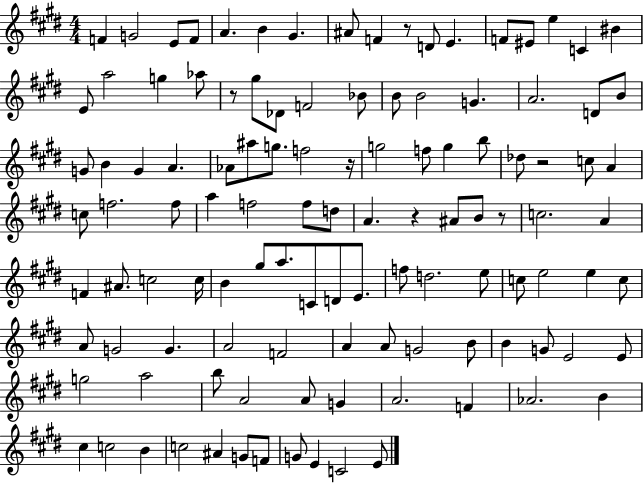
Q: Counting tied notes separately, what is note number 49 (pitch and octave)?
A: A5